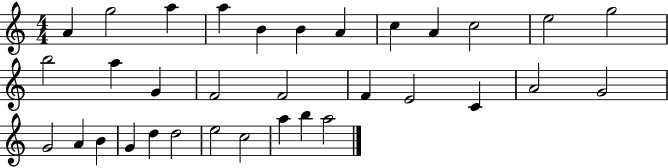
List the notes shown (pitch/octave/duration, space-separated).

A4/q G5/h A5/q A5/q B4/q B4/q A4/q C5/q A4/q C5/h E5/h G5/h B5/h A5/q G4/q F4/h F4/h F4/q E4/h C4/q A4/h G4/h G4/h A4/q B4/q G4/q D5/q D5/h E5/h C5/h A5/q B5/q A5/h